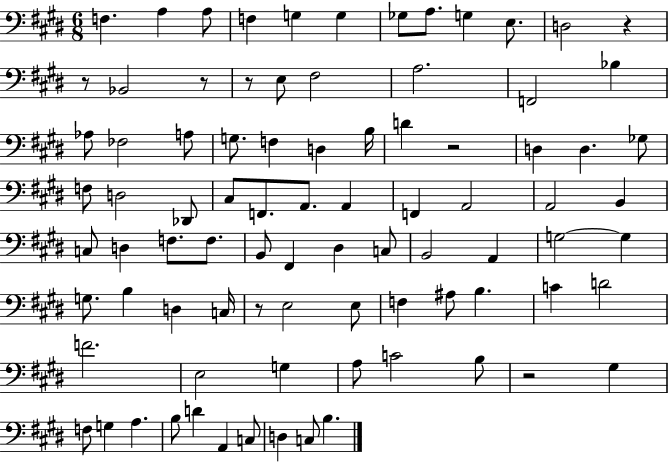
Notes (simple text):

F3/q. A3/q A3/e F3/q G3/q G3/q Gb3/e A3/e. G3/q E3/e. D3/h R/q R/e Bb2/h R/e R/e E3/e F#3/h A3/h. F2/h Bb3/q Ab3/e Fb3/h A3/e G3/e. F3/q D3/q B3/s D4/q R/h D3/q D3/q. Gb3/e F3/e D3/h Db2/e C#3/e F2/e. A2/e. A2/q F2/q A2/h A2/h B2/q C3/e D3/q F3/e. F3/e. B2/e F#2/q D#3/q C3/e B2/h A2/q G3/h G3/q G3/e. B3/q D3/q C3/s R/e E3/h E3/e F3/q A#3/e B3/q. C4/q D4/h F4/h. E3/h G3/q A3/e C4/h B3/e R/h G#3/q F3/e G3/q A3/q. B3/e D4/q A2/q C3/e D3/q C3/e B3/q.